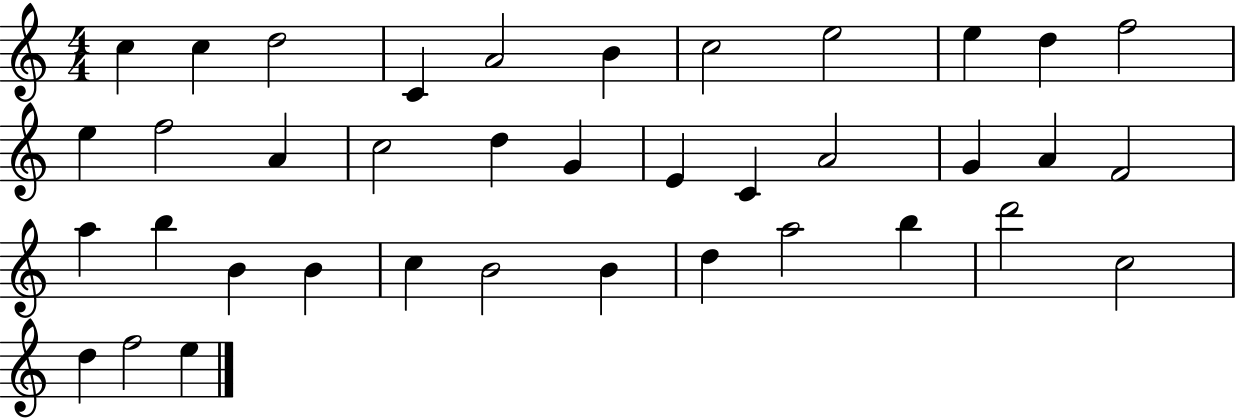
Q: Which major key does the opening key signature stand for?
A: C major